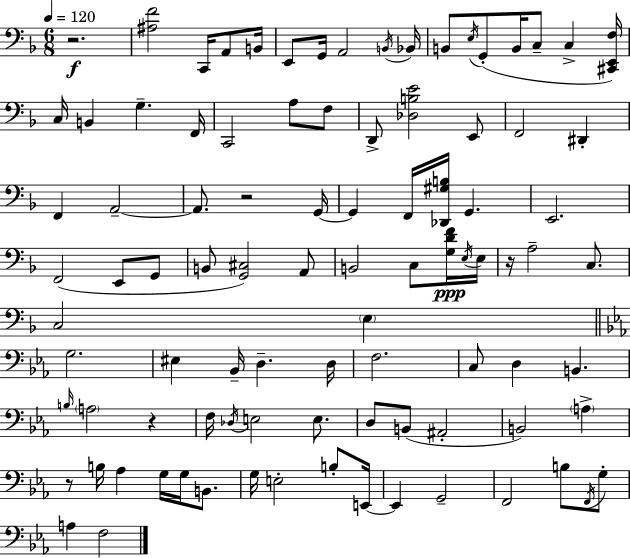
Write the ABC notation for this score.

X:1
T:
M:6/8
L:1/8
Q:1/4=120
K:Dm clef=bass
!f!z6 | [^A,F]4 C,,/2 =A,, =B,,/2 | E,, G,,/2 A,,4 {/=B,,/2} _B,,/2 | =B,, {/E,/2} (.G,, =B,,/2 !tenuto!C, !accent!C,2 [^C,,E,,F,]/2) |
C,/2 =B,,2 !tenuto!G,3 F,,/2 | C,,4 A, F, | !accent!D,, [_D,=B,E]4 E,, | F,,4 .^D,,2 |
F,,2 !tenuto!A,,4- | A,,3/2 z4 G,,/2- | G,,2 F,,/2 [_D,,^G,=B,]/2 =G,,3 | E,,6 |
(F,,4 E,, G,, | =B,, [G,,^C,]4) A,, | =B,,4 C, !ppp![G,DF]/2 {/E,/2} E,/2 | z/2 !tenuto!A,4 C,3/2 |
C,4 E,2 ||
K:Cm clef=bass
G,6 | ^E,2 !tenuto!B,,/2 !tenuto!D,3 D,/2 | F,6 | C, D,2 =B,,3 |
{=B,/2} =A,4 z2 | F,/2 {/_D,/2} =E,4 =E,3/2 | D, (=B,, .^A,,4 | =B,,4) !accent!=A,2 |
z =B,/2 A,2 G,/2 G,/2 =B,,3/2 | G,/2 .=E,4 .=B, =E,,/2- | =E,,2 !tenuto!G,,4 | F,,4 =B, {/F,,/2} .G, |
=A,2 F,4 |]